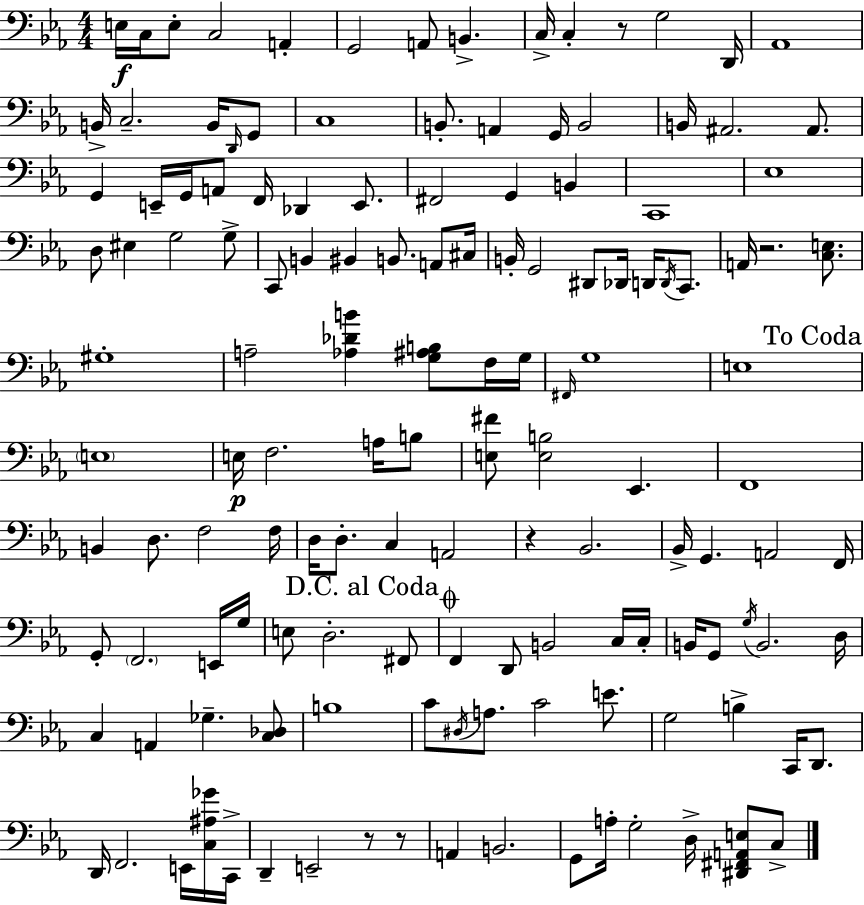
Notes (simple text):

E3/s C3/s E3/e C3/h A2/q G2/h A2/e B2/q. C3/s C3/q R/e G3/h D2/s Ab2/w B2/s C3/h. B2/s {D2/s} G2/e C3/w B2/e. A2/q G2/s B2/h B2/s A#2/h. A#2/e. G2/q E2/s G2/s A2/e F2/s Db2/q E2/e. F#2/h G2/q B2/q C2/w Eb3/w D3/e E#3/q G3/h G3/e C2/e B2/q B#2/q B2/e. A2/e C#3/s B2/s G2/h D#2/e Db2/s D2/s {D2/s} C2/e. A2/s R/h. [C3,E3]/e. G#3/w A3/h [Ab3,Db4,B4]/q [G3,A#3,B3]/e F3/s G3/s {F#2/s} G3/w E3/w E3/w E3/s F3/h. A3/s B3/e [E3,F#4]/e [E3,B3]/h Eb2/q. F2/w B2/q D3/e. F3/h F3/s D3/s D3/e. C3/q A2/h R/q Bb2/h. Bb2/s G2/q. A2/h F2/s G2/e F2/h. E2/s G3/s E3/e D3/h. F#2/e F2/q D2/e B2/h C3/s C3/s B2/s G2/e {G3/s} B2/h. D3/s C3/q A2/q Gb3/q. [C3,Db3]/e B3/w C4/e {D#3/s} A3/e. C4/h E4/e. G3/h B3/q C2/s D2/e. D2/s F2/h. E2/s [C3,A#3,Gb4]/s C2/s D2/q E2/h R/e R/e A2/q B2/h. G2/e A3/s G3/h D3/s [D#2,F#2,A2,E3]/e C3/e